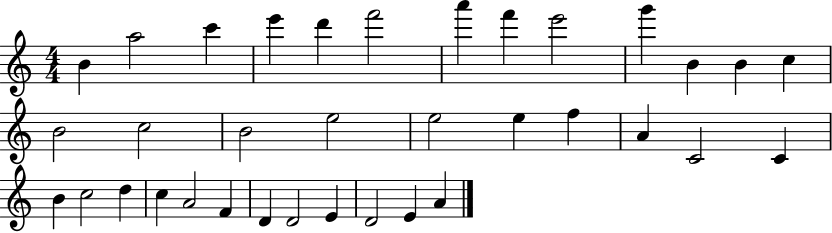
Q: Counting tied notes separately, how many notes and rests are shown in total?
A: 35